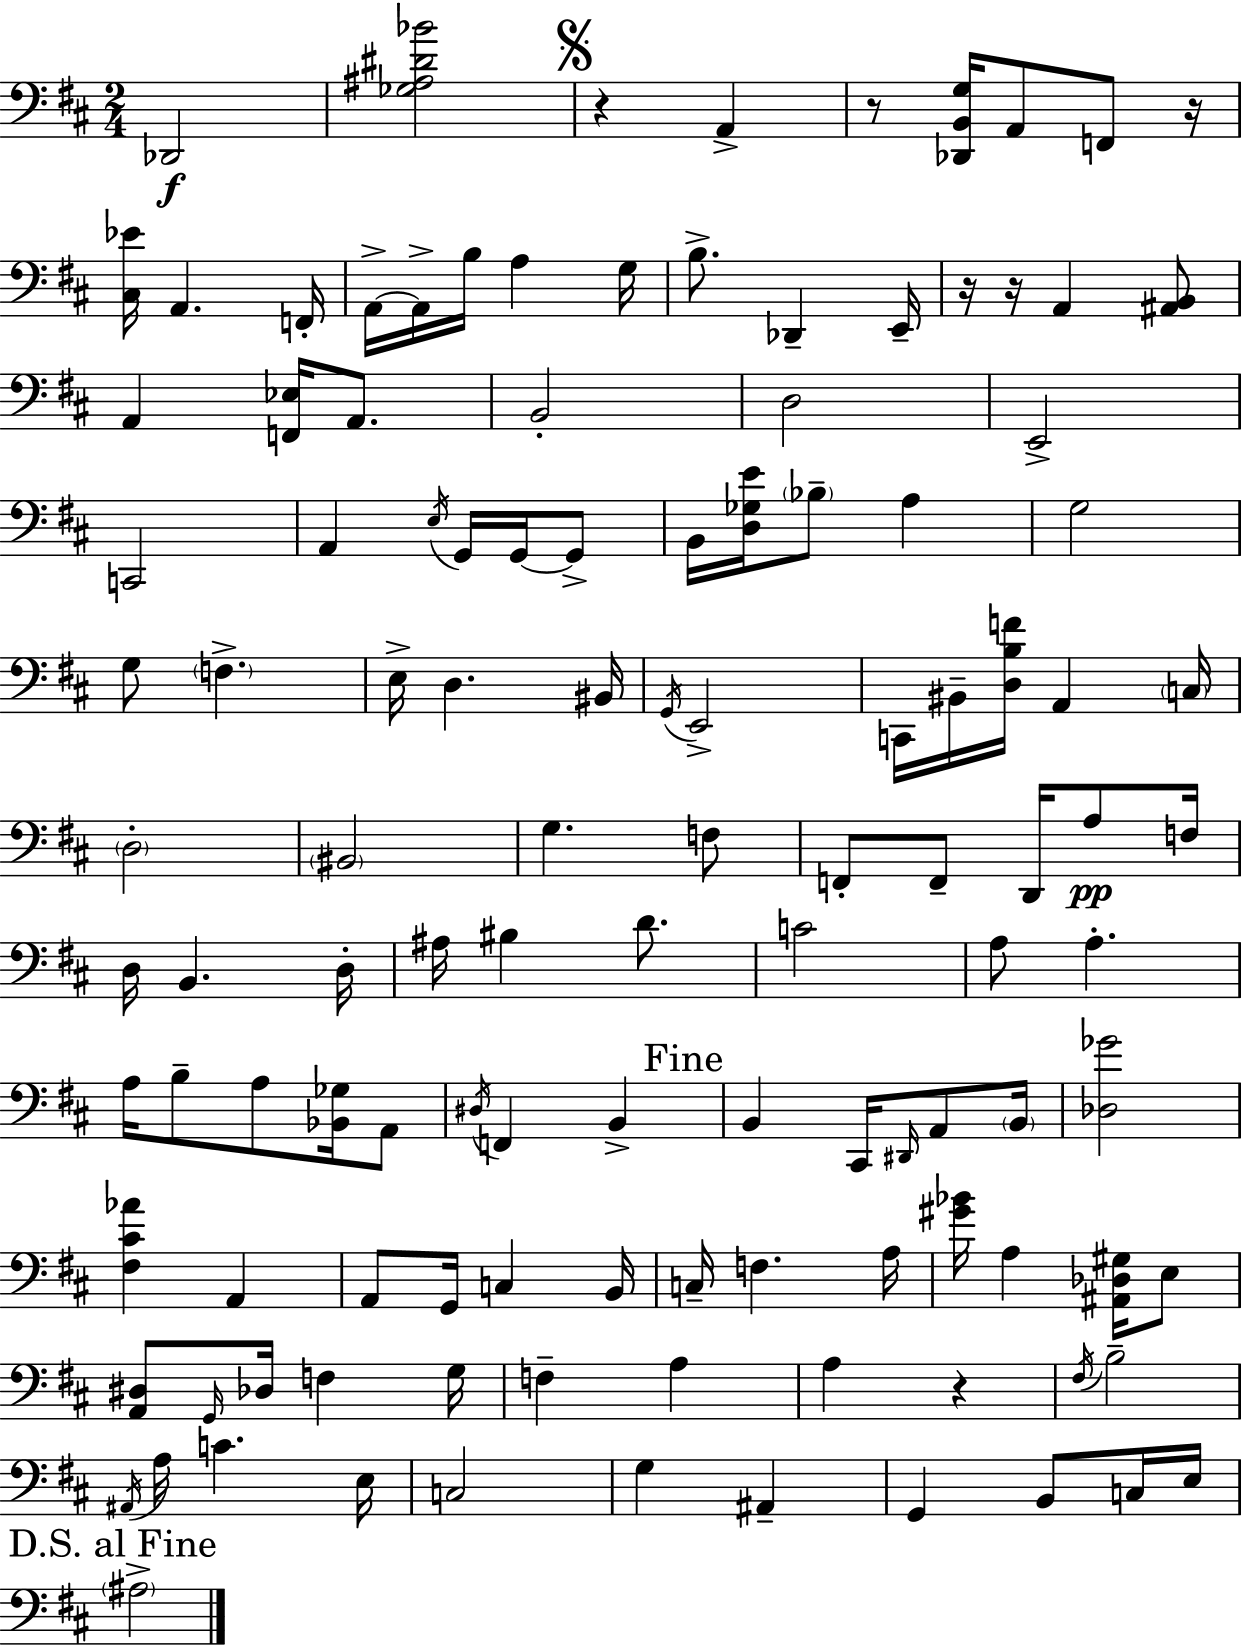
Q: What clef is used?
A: bass